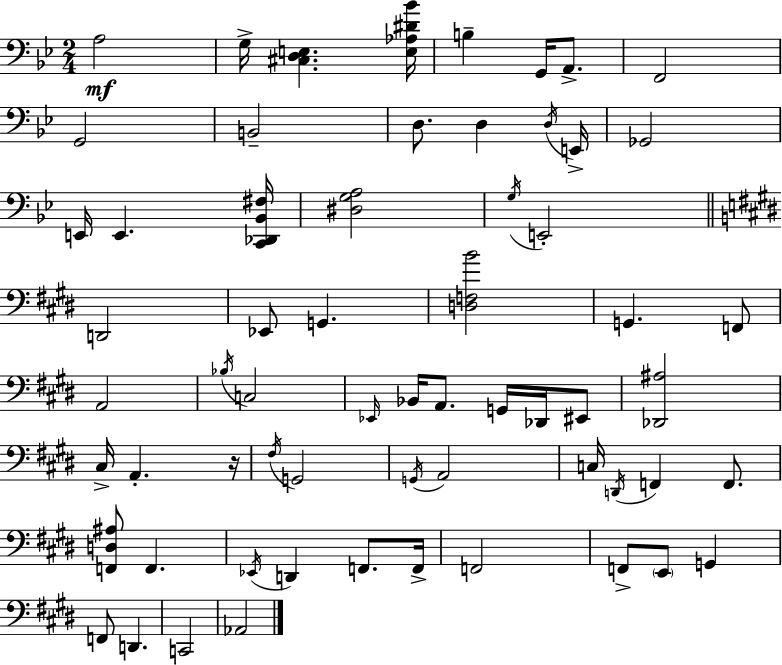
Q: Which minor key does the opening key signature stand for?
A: G minor